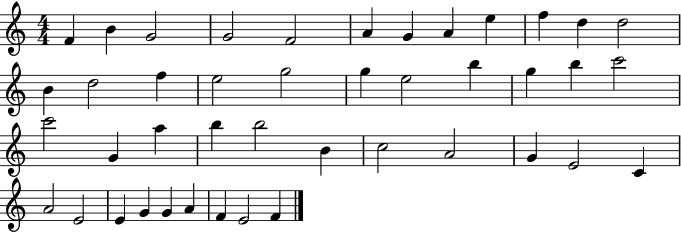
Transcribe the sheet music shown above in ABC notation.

X:1
T:
M:4/4
L:1/8
K:C
F2 B2 G4 | G4 F4 | A2 G2 A2 e2 | f2 d2 d4 |
B2 d4 f2 | e4 g4 | g2 e4 b2 | g2 b2 c'4 |
c'4 G2 a2 | b2 b4 B2 | c4 A4 | G2 E4 C2 |
A4 E4 | E2 G2 G2 A2 | F2 E4 F2 |]